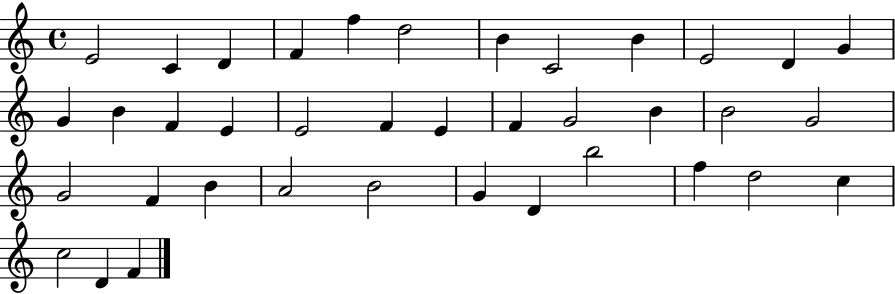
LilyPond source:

{
  \clef treble
  \time 4/4
  \defaultTimeSignature
  \key c \major
  e'2 c'4 d'4 | f'4 f''4 d''2 | b'4 c'2 b'4 | e'2 d'4 g'4 | \break g'4 b'4 f'4 e'4 | e'2 f'4 e'4 | f'4 g'2 b'4 | b'2 g'2 | \break g'2 f'4 b'4 | a'2 b'2 | g'4 d'4 b''2 | f''4 d''2 c''4 | \break c''2 d'4 f'4 | \bar "|."
}